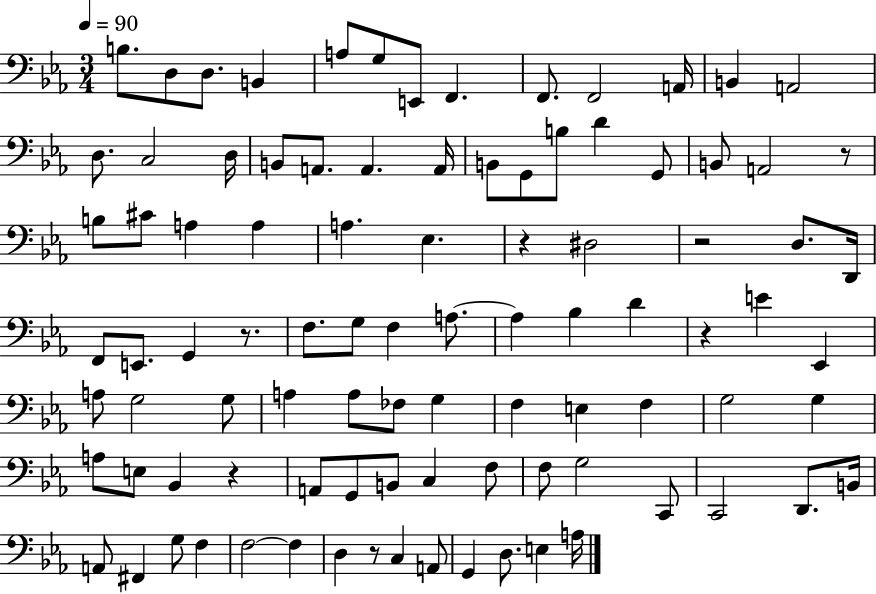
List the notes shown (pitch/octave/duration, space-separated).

B3/e. D3/e D3/e. B2/q A3/e G3/e E2/e F2/q. F2/e. F2/h A2/s B2/q A2/h D3/e. C3/h D3/s B2/e A2/e. A2/q. A2/s B2/e G2/e B3/e D4/q G2/e B2/e A2/h R/e B3/e C#4/e A3/q A3/q A3/q. Eb3/q. R/q D#3/h R/h D3/e. D2/s F2/e E2/e. G2/q R/e. F3/e. G3/e F3/q A3/e. A3/q Bb3/q D4/q R/q E4/q Eb2/q A3/e G3/h G3/e A3/q A3/e Fb3/e G3/q F3/q E3/q F3/q G3/h G3/q A3/e E3/e Bb2/q R/q A2/e G2/e B2/e C3/q F3/e F3/e G3/h C2/e C2/h D2/e. B2/s A2/e F#2/q G3/e F3/q F3/h F3/q D3/q R/e C3/q A2/e G2/q D3/e. E3/q A3/s